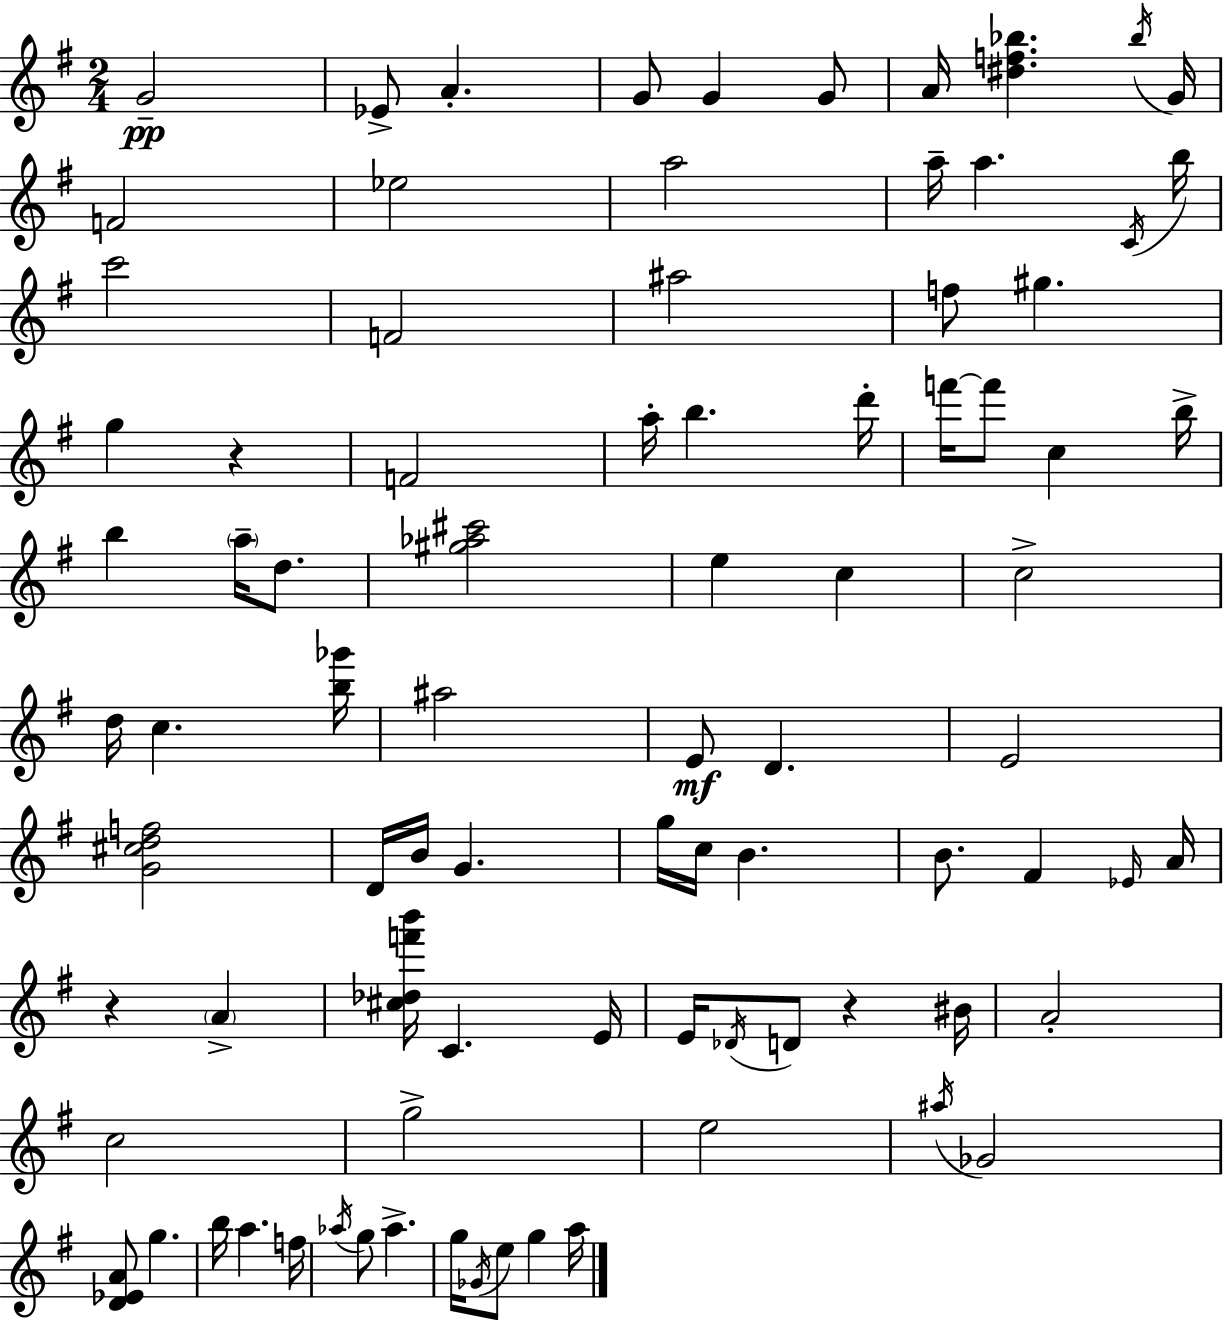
X:1
T:
M:2/4
L:1/8
K:G
!pp!!tenuto!G4 | !accent!_E .A3 | G G2 G | A/2 [^d=f_b]3 {/_b/2} G/2 |
=F4 | _e4 | a4 | !tenuto!a/2 a3 {/C/2} b/2 |
c'4 | =F4 | ^a4 | =f ^g3 |
g2 z2 | =F4 | .a/2 b3 .d'/2 | =f'/2- =f' c2 !accent!b/2 |
b2 !tenuto!a/2 d3/2 | [^g_a^c']4 | e2 c2 | !accent!c4 |
d/2 c3 [b_g']/2 | ^a4 | !mf!E D3 | E4 |
[G^cd=f]4 | D/2 B/2 G3 | g/2 c/2 B3 | B3/2 F2 {_E/2} A/2 |
z2 !accent!A2 | [^c_d=f'b']/2 =C3 E/2 | E/2 {/_D/2} =D z2 ^B/2 | .A4 |
c4 | !accent!g4 | e4 | {/^a/2} _G4 |
[D_EA] g3 | b/2 a3 =f/2 | {/_a/2} g !accent!_a3 | g/2 {/_G/2} e =g2 a/2 |]